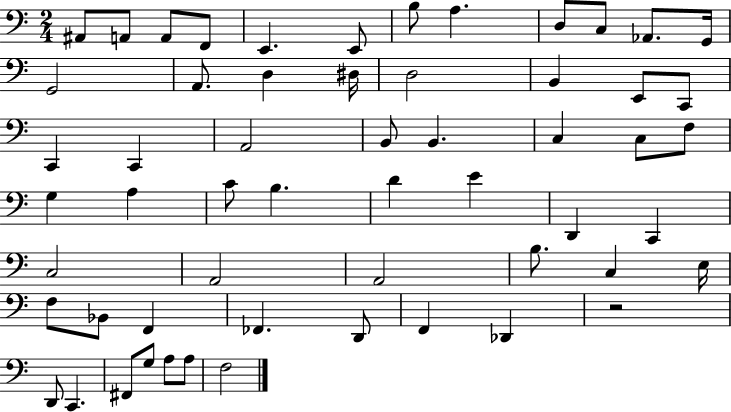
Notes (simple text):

A#2/e A2/e A2/e F2/e E2/q. E2/e B3/e A3/q. D3/e C3/e Ab2/e. G2/s G2/h A2/e. D3/q D#3/s D3/h B2/q E2/e C2/e C2/q C2/q A2/h B2/e B2/q. C3/q C3/e F3/e G3/q A3/q C4/e B3/q. D4/q E4/q D2/q C2/q C3/h A2/h A2/h B3/e. C3/q E3/s F3/e Bb2/e F2/q Fb2/q. D2/e F2/q Db2/q R/h D2/e C2/q. F#2/e G3/e A3/e A3/e F3/h